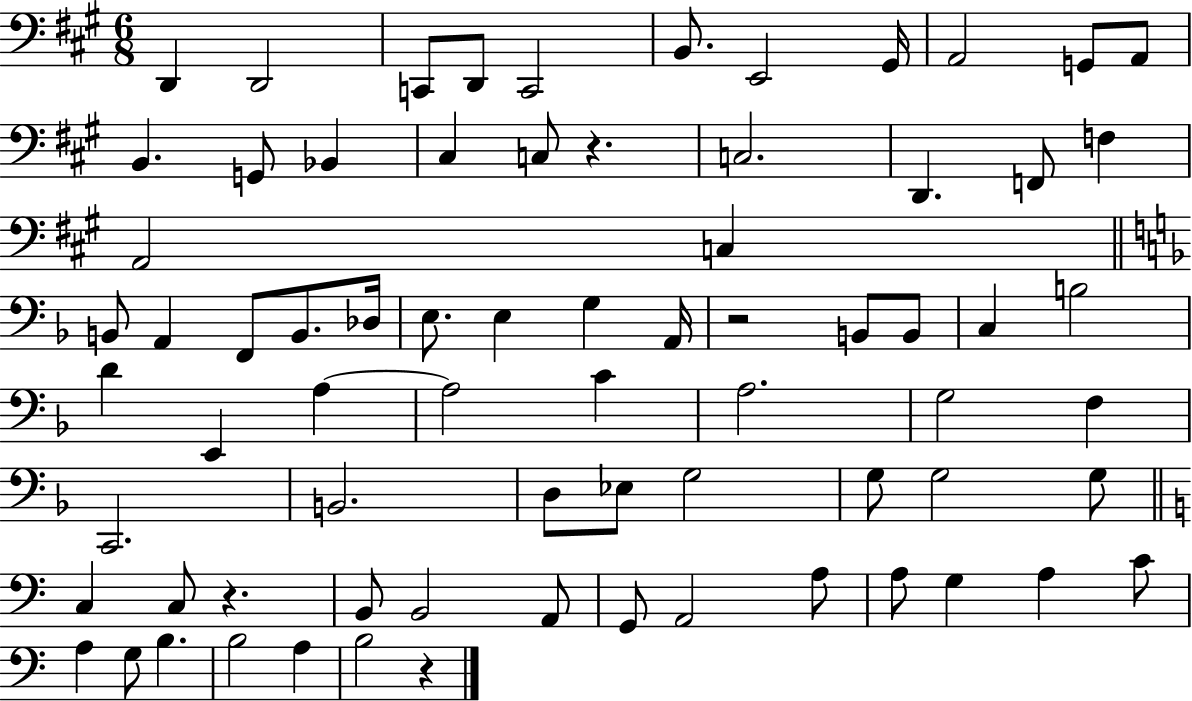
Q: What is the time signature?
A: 6/8